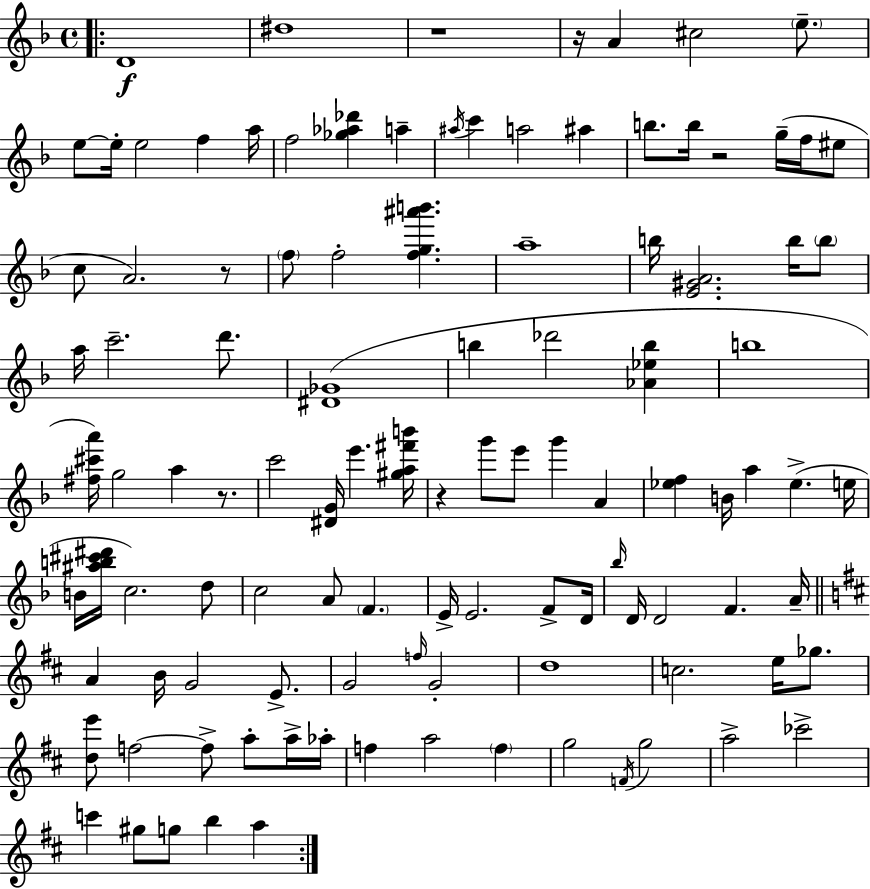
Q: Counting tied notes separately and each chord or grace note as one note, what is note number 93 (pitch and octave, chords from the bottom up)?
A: G5